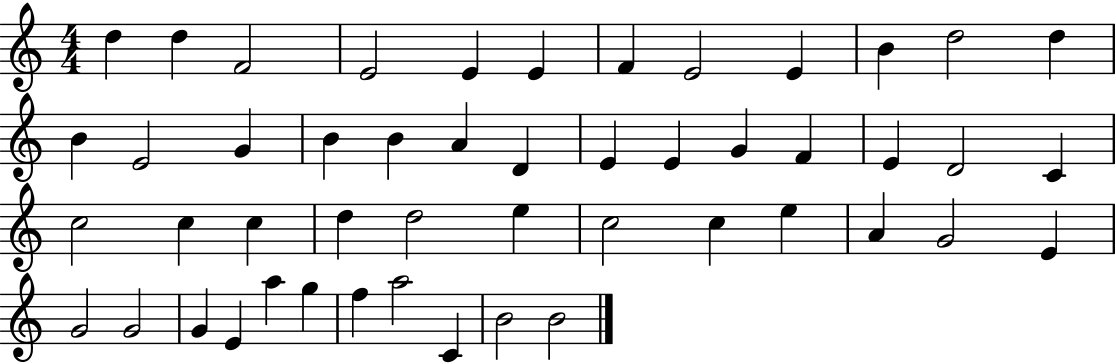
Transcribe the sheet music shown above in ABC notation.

X:1
T:
M:4/4
L:1/8
K:C
d2 d2 F4 | E4 E2 E2 | F2 E4 E2 | B2 d4 d2 |
B2 E4 G2 | B2 B2 A2 D2 | E2 E2 G2 F2 | E2 D4 C2 |
c4 c2 c2 | d2 d4 e2 | c4 c2 e2 | A2 G4 E2 |
G4 G4 | G2 E2 a2 g2 | f2 a4 C2 | B4 B4 |]